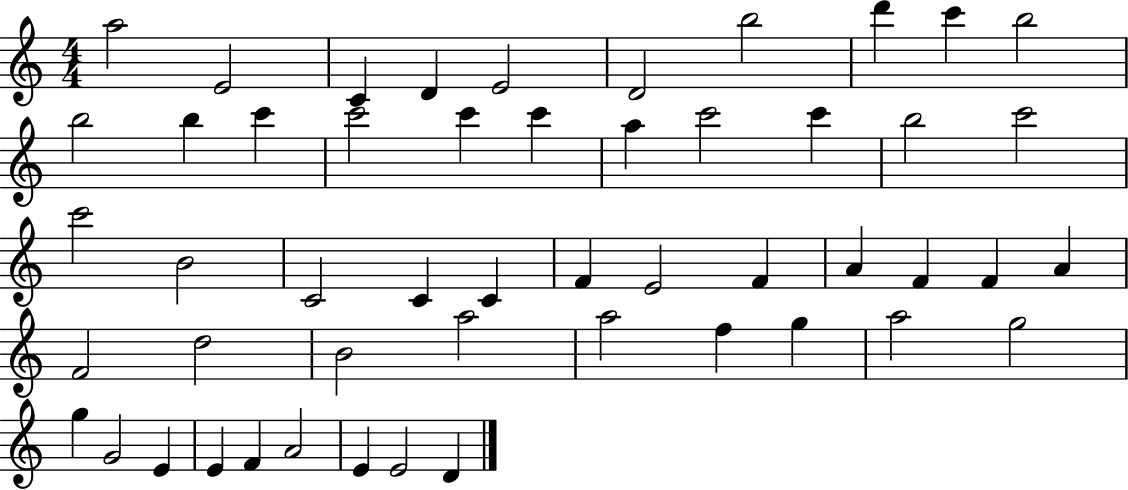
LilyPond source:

{
  \clef treble
  \numericTimeSignature
  \time 4/4
  \key c \major
  a''2 e'2 | c'4 d'4 e'2 | d'2 b''2 | d'''4 c'''4 b''2 | \break b''2 b''4 c'''4 | c'''2 c'''4 c'''4 | a''4 c'''2 c'''4 | b''2 c'''2 | \break c'''2 b'2 | c'2 c'4 c'4 | f'4 e'2 f'4 | a'4 f'4 f'4 a'4 | \break f'2 d''2 | b'2 a''2 | a''2 f''4 g''4 | a''2 g''2 | \break g''4 g'2 e'4 | e'4 f'4 a'2 | e'4 e'2 d'4 | \bar "|."
}